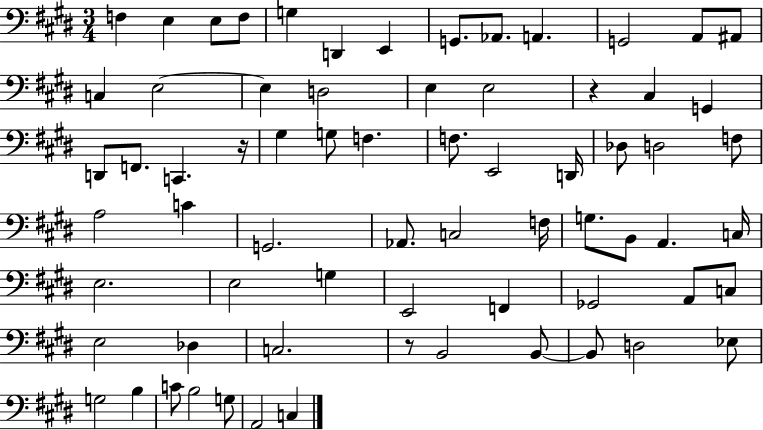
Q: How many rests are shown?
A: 3